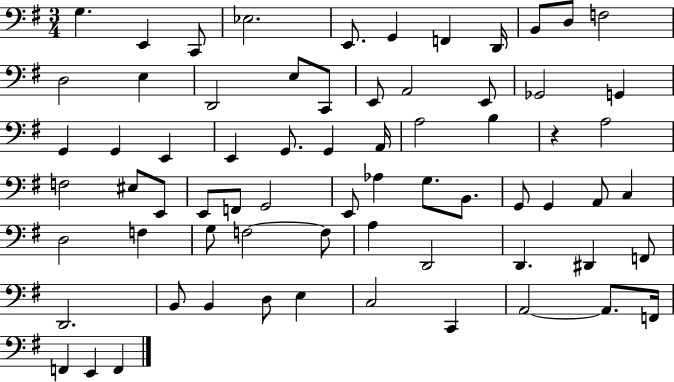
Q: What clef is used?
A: bass